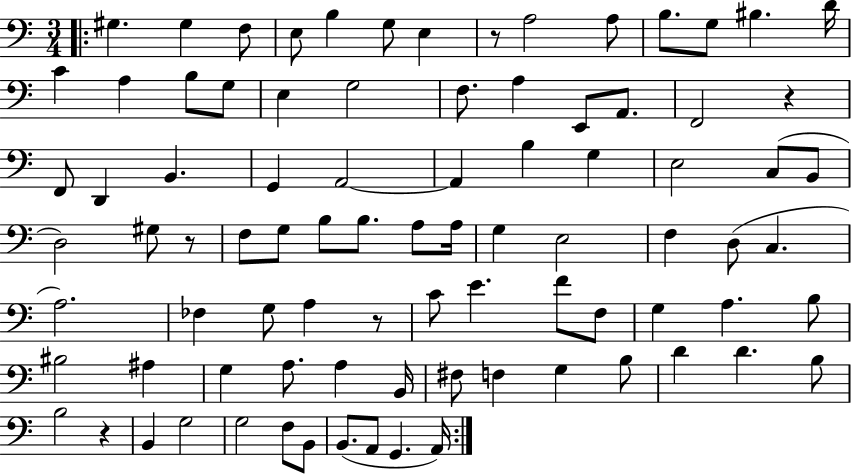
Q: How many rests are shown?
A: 5